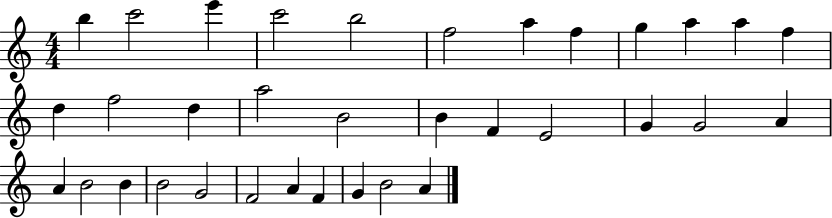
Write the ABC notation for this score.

X:1
T:
M:4/4
L:1/8
K:C
b2 c'4 e'2 | c'4 b4 | f4 a2 f2 | g2 a2 a2 f2 |
d2 f4 d2 | a4 B4 | B2 F2 E4 | G2 G4 A2 |
A2 B4 B2 | B4 G4 | F4 A2 F2 | G2 B4 A2 |]